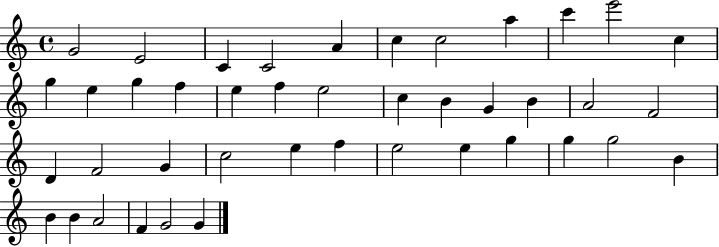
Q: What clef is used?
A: treble